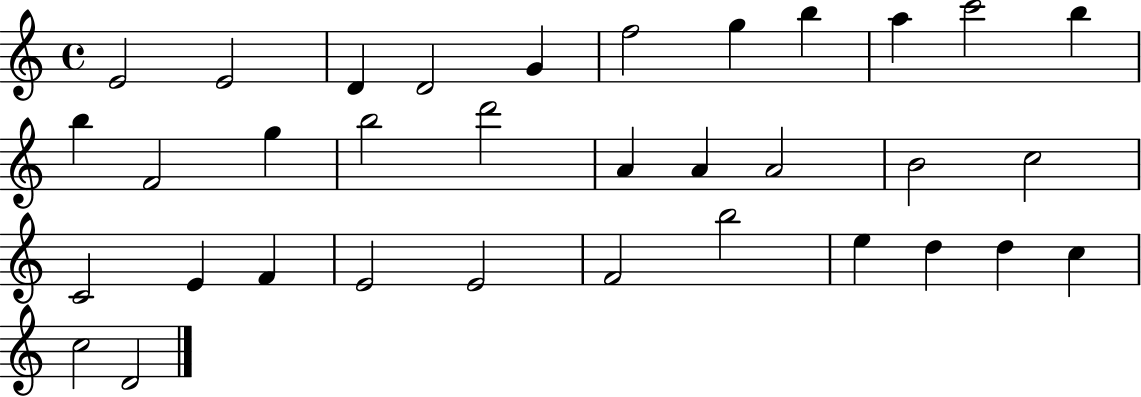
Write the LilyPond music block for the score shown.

{
  \clef treble
  \time 4/4
  \defaultTimeSignature
  \key c \major
  e'2 e'2 | d'4 d'2 g'4 | f''2 g''4 b''4 | a''4 c'''2 b''4 | \break b''4 f'2 g''4 | b''2 d'''2 | a'4 a'4 a'2 | b'2 c''2 | \break c'2 e'4 f'4 | e'2 e'2 | f'2 b''2 | e''4 d''4 d''4 c''4 | \break c''2 d'2 | \bar "|."
}